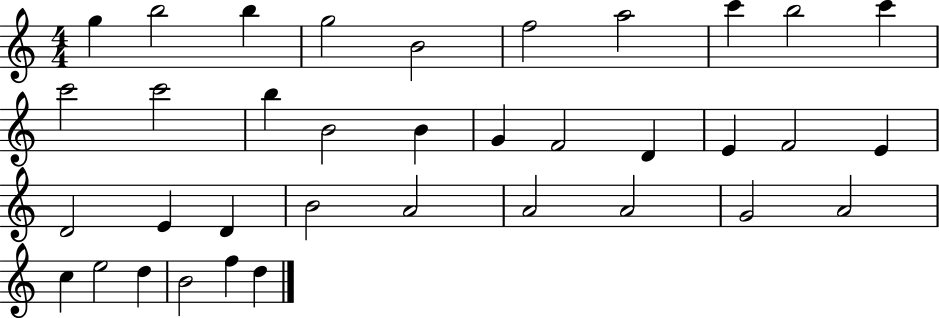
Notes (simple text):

G5/q B5/h B5/q G5/h B4/h F5/h A5/h C6/q B5/h C6/q C6/h C6/h B5/q B4/h B4/q G4/q F4/h D4/q E4/q F4/h E4/q D4/h E4/q D4/q B4/h A4/h A4/h A4/h G4/h A4/h C5/q E5/h D5/q B4/h F5/q D5/q